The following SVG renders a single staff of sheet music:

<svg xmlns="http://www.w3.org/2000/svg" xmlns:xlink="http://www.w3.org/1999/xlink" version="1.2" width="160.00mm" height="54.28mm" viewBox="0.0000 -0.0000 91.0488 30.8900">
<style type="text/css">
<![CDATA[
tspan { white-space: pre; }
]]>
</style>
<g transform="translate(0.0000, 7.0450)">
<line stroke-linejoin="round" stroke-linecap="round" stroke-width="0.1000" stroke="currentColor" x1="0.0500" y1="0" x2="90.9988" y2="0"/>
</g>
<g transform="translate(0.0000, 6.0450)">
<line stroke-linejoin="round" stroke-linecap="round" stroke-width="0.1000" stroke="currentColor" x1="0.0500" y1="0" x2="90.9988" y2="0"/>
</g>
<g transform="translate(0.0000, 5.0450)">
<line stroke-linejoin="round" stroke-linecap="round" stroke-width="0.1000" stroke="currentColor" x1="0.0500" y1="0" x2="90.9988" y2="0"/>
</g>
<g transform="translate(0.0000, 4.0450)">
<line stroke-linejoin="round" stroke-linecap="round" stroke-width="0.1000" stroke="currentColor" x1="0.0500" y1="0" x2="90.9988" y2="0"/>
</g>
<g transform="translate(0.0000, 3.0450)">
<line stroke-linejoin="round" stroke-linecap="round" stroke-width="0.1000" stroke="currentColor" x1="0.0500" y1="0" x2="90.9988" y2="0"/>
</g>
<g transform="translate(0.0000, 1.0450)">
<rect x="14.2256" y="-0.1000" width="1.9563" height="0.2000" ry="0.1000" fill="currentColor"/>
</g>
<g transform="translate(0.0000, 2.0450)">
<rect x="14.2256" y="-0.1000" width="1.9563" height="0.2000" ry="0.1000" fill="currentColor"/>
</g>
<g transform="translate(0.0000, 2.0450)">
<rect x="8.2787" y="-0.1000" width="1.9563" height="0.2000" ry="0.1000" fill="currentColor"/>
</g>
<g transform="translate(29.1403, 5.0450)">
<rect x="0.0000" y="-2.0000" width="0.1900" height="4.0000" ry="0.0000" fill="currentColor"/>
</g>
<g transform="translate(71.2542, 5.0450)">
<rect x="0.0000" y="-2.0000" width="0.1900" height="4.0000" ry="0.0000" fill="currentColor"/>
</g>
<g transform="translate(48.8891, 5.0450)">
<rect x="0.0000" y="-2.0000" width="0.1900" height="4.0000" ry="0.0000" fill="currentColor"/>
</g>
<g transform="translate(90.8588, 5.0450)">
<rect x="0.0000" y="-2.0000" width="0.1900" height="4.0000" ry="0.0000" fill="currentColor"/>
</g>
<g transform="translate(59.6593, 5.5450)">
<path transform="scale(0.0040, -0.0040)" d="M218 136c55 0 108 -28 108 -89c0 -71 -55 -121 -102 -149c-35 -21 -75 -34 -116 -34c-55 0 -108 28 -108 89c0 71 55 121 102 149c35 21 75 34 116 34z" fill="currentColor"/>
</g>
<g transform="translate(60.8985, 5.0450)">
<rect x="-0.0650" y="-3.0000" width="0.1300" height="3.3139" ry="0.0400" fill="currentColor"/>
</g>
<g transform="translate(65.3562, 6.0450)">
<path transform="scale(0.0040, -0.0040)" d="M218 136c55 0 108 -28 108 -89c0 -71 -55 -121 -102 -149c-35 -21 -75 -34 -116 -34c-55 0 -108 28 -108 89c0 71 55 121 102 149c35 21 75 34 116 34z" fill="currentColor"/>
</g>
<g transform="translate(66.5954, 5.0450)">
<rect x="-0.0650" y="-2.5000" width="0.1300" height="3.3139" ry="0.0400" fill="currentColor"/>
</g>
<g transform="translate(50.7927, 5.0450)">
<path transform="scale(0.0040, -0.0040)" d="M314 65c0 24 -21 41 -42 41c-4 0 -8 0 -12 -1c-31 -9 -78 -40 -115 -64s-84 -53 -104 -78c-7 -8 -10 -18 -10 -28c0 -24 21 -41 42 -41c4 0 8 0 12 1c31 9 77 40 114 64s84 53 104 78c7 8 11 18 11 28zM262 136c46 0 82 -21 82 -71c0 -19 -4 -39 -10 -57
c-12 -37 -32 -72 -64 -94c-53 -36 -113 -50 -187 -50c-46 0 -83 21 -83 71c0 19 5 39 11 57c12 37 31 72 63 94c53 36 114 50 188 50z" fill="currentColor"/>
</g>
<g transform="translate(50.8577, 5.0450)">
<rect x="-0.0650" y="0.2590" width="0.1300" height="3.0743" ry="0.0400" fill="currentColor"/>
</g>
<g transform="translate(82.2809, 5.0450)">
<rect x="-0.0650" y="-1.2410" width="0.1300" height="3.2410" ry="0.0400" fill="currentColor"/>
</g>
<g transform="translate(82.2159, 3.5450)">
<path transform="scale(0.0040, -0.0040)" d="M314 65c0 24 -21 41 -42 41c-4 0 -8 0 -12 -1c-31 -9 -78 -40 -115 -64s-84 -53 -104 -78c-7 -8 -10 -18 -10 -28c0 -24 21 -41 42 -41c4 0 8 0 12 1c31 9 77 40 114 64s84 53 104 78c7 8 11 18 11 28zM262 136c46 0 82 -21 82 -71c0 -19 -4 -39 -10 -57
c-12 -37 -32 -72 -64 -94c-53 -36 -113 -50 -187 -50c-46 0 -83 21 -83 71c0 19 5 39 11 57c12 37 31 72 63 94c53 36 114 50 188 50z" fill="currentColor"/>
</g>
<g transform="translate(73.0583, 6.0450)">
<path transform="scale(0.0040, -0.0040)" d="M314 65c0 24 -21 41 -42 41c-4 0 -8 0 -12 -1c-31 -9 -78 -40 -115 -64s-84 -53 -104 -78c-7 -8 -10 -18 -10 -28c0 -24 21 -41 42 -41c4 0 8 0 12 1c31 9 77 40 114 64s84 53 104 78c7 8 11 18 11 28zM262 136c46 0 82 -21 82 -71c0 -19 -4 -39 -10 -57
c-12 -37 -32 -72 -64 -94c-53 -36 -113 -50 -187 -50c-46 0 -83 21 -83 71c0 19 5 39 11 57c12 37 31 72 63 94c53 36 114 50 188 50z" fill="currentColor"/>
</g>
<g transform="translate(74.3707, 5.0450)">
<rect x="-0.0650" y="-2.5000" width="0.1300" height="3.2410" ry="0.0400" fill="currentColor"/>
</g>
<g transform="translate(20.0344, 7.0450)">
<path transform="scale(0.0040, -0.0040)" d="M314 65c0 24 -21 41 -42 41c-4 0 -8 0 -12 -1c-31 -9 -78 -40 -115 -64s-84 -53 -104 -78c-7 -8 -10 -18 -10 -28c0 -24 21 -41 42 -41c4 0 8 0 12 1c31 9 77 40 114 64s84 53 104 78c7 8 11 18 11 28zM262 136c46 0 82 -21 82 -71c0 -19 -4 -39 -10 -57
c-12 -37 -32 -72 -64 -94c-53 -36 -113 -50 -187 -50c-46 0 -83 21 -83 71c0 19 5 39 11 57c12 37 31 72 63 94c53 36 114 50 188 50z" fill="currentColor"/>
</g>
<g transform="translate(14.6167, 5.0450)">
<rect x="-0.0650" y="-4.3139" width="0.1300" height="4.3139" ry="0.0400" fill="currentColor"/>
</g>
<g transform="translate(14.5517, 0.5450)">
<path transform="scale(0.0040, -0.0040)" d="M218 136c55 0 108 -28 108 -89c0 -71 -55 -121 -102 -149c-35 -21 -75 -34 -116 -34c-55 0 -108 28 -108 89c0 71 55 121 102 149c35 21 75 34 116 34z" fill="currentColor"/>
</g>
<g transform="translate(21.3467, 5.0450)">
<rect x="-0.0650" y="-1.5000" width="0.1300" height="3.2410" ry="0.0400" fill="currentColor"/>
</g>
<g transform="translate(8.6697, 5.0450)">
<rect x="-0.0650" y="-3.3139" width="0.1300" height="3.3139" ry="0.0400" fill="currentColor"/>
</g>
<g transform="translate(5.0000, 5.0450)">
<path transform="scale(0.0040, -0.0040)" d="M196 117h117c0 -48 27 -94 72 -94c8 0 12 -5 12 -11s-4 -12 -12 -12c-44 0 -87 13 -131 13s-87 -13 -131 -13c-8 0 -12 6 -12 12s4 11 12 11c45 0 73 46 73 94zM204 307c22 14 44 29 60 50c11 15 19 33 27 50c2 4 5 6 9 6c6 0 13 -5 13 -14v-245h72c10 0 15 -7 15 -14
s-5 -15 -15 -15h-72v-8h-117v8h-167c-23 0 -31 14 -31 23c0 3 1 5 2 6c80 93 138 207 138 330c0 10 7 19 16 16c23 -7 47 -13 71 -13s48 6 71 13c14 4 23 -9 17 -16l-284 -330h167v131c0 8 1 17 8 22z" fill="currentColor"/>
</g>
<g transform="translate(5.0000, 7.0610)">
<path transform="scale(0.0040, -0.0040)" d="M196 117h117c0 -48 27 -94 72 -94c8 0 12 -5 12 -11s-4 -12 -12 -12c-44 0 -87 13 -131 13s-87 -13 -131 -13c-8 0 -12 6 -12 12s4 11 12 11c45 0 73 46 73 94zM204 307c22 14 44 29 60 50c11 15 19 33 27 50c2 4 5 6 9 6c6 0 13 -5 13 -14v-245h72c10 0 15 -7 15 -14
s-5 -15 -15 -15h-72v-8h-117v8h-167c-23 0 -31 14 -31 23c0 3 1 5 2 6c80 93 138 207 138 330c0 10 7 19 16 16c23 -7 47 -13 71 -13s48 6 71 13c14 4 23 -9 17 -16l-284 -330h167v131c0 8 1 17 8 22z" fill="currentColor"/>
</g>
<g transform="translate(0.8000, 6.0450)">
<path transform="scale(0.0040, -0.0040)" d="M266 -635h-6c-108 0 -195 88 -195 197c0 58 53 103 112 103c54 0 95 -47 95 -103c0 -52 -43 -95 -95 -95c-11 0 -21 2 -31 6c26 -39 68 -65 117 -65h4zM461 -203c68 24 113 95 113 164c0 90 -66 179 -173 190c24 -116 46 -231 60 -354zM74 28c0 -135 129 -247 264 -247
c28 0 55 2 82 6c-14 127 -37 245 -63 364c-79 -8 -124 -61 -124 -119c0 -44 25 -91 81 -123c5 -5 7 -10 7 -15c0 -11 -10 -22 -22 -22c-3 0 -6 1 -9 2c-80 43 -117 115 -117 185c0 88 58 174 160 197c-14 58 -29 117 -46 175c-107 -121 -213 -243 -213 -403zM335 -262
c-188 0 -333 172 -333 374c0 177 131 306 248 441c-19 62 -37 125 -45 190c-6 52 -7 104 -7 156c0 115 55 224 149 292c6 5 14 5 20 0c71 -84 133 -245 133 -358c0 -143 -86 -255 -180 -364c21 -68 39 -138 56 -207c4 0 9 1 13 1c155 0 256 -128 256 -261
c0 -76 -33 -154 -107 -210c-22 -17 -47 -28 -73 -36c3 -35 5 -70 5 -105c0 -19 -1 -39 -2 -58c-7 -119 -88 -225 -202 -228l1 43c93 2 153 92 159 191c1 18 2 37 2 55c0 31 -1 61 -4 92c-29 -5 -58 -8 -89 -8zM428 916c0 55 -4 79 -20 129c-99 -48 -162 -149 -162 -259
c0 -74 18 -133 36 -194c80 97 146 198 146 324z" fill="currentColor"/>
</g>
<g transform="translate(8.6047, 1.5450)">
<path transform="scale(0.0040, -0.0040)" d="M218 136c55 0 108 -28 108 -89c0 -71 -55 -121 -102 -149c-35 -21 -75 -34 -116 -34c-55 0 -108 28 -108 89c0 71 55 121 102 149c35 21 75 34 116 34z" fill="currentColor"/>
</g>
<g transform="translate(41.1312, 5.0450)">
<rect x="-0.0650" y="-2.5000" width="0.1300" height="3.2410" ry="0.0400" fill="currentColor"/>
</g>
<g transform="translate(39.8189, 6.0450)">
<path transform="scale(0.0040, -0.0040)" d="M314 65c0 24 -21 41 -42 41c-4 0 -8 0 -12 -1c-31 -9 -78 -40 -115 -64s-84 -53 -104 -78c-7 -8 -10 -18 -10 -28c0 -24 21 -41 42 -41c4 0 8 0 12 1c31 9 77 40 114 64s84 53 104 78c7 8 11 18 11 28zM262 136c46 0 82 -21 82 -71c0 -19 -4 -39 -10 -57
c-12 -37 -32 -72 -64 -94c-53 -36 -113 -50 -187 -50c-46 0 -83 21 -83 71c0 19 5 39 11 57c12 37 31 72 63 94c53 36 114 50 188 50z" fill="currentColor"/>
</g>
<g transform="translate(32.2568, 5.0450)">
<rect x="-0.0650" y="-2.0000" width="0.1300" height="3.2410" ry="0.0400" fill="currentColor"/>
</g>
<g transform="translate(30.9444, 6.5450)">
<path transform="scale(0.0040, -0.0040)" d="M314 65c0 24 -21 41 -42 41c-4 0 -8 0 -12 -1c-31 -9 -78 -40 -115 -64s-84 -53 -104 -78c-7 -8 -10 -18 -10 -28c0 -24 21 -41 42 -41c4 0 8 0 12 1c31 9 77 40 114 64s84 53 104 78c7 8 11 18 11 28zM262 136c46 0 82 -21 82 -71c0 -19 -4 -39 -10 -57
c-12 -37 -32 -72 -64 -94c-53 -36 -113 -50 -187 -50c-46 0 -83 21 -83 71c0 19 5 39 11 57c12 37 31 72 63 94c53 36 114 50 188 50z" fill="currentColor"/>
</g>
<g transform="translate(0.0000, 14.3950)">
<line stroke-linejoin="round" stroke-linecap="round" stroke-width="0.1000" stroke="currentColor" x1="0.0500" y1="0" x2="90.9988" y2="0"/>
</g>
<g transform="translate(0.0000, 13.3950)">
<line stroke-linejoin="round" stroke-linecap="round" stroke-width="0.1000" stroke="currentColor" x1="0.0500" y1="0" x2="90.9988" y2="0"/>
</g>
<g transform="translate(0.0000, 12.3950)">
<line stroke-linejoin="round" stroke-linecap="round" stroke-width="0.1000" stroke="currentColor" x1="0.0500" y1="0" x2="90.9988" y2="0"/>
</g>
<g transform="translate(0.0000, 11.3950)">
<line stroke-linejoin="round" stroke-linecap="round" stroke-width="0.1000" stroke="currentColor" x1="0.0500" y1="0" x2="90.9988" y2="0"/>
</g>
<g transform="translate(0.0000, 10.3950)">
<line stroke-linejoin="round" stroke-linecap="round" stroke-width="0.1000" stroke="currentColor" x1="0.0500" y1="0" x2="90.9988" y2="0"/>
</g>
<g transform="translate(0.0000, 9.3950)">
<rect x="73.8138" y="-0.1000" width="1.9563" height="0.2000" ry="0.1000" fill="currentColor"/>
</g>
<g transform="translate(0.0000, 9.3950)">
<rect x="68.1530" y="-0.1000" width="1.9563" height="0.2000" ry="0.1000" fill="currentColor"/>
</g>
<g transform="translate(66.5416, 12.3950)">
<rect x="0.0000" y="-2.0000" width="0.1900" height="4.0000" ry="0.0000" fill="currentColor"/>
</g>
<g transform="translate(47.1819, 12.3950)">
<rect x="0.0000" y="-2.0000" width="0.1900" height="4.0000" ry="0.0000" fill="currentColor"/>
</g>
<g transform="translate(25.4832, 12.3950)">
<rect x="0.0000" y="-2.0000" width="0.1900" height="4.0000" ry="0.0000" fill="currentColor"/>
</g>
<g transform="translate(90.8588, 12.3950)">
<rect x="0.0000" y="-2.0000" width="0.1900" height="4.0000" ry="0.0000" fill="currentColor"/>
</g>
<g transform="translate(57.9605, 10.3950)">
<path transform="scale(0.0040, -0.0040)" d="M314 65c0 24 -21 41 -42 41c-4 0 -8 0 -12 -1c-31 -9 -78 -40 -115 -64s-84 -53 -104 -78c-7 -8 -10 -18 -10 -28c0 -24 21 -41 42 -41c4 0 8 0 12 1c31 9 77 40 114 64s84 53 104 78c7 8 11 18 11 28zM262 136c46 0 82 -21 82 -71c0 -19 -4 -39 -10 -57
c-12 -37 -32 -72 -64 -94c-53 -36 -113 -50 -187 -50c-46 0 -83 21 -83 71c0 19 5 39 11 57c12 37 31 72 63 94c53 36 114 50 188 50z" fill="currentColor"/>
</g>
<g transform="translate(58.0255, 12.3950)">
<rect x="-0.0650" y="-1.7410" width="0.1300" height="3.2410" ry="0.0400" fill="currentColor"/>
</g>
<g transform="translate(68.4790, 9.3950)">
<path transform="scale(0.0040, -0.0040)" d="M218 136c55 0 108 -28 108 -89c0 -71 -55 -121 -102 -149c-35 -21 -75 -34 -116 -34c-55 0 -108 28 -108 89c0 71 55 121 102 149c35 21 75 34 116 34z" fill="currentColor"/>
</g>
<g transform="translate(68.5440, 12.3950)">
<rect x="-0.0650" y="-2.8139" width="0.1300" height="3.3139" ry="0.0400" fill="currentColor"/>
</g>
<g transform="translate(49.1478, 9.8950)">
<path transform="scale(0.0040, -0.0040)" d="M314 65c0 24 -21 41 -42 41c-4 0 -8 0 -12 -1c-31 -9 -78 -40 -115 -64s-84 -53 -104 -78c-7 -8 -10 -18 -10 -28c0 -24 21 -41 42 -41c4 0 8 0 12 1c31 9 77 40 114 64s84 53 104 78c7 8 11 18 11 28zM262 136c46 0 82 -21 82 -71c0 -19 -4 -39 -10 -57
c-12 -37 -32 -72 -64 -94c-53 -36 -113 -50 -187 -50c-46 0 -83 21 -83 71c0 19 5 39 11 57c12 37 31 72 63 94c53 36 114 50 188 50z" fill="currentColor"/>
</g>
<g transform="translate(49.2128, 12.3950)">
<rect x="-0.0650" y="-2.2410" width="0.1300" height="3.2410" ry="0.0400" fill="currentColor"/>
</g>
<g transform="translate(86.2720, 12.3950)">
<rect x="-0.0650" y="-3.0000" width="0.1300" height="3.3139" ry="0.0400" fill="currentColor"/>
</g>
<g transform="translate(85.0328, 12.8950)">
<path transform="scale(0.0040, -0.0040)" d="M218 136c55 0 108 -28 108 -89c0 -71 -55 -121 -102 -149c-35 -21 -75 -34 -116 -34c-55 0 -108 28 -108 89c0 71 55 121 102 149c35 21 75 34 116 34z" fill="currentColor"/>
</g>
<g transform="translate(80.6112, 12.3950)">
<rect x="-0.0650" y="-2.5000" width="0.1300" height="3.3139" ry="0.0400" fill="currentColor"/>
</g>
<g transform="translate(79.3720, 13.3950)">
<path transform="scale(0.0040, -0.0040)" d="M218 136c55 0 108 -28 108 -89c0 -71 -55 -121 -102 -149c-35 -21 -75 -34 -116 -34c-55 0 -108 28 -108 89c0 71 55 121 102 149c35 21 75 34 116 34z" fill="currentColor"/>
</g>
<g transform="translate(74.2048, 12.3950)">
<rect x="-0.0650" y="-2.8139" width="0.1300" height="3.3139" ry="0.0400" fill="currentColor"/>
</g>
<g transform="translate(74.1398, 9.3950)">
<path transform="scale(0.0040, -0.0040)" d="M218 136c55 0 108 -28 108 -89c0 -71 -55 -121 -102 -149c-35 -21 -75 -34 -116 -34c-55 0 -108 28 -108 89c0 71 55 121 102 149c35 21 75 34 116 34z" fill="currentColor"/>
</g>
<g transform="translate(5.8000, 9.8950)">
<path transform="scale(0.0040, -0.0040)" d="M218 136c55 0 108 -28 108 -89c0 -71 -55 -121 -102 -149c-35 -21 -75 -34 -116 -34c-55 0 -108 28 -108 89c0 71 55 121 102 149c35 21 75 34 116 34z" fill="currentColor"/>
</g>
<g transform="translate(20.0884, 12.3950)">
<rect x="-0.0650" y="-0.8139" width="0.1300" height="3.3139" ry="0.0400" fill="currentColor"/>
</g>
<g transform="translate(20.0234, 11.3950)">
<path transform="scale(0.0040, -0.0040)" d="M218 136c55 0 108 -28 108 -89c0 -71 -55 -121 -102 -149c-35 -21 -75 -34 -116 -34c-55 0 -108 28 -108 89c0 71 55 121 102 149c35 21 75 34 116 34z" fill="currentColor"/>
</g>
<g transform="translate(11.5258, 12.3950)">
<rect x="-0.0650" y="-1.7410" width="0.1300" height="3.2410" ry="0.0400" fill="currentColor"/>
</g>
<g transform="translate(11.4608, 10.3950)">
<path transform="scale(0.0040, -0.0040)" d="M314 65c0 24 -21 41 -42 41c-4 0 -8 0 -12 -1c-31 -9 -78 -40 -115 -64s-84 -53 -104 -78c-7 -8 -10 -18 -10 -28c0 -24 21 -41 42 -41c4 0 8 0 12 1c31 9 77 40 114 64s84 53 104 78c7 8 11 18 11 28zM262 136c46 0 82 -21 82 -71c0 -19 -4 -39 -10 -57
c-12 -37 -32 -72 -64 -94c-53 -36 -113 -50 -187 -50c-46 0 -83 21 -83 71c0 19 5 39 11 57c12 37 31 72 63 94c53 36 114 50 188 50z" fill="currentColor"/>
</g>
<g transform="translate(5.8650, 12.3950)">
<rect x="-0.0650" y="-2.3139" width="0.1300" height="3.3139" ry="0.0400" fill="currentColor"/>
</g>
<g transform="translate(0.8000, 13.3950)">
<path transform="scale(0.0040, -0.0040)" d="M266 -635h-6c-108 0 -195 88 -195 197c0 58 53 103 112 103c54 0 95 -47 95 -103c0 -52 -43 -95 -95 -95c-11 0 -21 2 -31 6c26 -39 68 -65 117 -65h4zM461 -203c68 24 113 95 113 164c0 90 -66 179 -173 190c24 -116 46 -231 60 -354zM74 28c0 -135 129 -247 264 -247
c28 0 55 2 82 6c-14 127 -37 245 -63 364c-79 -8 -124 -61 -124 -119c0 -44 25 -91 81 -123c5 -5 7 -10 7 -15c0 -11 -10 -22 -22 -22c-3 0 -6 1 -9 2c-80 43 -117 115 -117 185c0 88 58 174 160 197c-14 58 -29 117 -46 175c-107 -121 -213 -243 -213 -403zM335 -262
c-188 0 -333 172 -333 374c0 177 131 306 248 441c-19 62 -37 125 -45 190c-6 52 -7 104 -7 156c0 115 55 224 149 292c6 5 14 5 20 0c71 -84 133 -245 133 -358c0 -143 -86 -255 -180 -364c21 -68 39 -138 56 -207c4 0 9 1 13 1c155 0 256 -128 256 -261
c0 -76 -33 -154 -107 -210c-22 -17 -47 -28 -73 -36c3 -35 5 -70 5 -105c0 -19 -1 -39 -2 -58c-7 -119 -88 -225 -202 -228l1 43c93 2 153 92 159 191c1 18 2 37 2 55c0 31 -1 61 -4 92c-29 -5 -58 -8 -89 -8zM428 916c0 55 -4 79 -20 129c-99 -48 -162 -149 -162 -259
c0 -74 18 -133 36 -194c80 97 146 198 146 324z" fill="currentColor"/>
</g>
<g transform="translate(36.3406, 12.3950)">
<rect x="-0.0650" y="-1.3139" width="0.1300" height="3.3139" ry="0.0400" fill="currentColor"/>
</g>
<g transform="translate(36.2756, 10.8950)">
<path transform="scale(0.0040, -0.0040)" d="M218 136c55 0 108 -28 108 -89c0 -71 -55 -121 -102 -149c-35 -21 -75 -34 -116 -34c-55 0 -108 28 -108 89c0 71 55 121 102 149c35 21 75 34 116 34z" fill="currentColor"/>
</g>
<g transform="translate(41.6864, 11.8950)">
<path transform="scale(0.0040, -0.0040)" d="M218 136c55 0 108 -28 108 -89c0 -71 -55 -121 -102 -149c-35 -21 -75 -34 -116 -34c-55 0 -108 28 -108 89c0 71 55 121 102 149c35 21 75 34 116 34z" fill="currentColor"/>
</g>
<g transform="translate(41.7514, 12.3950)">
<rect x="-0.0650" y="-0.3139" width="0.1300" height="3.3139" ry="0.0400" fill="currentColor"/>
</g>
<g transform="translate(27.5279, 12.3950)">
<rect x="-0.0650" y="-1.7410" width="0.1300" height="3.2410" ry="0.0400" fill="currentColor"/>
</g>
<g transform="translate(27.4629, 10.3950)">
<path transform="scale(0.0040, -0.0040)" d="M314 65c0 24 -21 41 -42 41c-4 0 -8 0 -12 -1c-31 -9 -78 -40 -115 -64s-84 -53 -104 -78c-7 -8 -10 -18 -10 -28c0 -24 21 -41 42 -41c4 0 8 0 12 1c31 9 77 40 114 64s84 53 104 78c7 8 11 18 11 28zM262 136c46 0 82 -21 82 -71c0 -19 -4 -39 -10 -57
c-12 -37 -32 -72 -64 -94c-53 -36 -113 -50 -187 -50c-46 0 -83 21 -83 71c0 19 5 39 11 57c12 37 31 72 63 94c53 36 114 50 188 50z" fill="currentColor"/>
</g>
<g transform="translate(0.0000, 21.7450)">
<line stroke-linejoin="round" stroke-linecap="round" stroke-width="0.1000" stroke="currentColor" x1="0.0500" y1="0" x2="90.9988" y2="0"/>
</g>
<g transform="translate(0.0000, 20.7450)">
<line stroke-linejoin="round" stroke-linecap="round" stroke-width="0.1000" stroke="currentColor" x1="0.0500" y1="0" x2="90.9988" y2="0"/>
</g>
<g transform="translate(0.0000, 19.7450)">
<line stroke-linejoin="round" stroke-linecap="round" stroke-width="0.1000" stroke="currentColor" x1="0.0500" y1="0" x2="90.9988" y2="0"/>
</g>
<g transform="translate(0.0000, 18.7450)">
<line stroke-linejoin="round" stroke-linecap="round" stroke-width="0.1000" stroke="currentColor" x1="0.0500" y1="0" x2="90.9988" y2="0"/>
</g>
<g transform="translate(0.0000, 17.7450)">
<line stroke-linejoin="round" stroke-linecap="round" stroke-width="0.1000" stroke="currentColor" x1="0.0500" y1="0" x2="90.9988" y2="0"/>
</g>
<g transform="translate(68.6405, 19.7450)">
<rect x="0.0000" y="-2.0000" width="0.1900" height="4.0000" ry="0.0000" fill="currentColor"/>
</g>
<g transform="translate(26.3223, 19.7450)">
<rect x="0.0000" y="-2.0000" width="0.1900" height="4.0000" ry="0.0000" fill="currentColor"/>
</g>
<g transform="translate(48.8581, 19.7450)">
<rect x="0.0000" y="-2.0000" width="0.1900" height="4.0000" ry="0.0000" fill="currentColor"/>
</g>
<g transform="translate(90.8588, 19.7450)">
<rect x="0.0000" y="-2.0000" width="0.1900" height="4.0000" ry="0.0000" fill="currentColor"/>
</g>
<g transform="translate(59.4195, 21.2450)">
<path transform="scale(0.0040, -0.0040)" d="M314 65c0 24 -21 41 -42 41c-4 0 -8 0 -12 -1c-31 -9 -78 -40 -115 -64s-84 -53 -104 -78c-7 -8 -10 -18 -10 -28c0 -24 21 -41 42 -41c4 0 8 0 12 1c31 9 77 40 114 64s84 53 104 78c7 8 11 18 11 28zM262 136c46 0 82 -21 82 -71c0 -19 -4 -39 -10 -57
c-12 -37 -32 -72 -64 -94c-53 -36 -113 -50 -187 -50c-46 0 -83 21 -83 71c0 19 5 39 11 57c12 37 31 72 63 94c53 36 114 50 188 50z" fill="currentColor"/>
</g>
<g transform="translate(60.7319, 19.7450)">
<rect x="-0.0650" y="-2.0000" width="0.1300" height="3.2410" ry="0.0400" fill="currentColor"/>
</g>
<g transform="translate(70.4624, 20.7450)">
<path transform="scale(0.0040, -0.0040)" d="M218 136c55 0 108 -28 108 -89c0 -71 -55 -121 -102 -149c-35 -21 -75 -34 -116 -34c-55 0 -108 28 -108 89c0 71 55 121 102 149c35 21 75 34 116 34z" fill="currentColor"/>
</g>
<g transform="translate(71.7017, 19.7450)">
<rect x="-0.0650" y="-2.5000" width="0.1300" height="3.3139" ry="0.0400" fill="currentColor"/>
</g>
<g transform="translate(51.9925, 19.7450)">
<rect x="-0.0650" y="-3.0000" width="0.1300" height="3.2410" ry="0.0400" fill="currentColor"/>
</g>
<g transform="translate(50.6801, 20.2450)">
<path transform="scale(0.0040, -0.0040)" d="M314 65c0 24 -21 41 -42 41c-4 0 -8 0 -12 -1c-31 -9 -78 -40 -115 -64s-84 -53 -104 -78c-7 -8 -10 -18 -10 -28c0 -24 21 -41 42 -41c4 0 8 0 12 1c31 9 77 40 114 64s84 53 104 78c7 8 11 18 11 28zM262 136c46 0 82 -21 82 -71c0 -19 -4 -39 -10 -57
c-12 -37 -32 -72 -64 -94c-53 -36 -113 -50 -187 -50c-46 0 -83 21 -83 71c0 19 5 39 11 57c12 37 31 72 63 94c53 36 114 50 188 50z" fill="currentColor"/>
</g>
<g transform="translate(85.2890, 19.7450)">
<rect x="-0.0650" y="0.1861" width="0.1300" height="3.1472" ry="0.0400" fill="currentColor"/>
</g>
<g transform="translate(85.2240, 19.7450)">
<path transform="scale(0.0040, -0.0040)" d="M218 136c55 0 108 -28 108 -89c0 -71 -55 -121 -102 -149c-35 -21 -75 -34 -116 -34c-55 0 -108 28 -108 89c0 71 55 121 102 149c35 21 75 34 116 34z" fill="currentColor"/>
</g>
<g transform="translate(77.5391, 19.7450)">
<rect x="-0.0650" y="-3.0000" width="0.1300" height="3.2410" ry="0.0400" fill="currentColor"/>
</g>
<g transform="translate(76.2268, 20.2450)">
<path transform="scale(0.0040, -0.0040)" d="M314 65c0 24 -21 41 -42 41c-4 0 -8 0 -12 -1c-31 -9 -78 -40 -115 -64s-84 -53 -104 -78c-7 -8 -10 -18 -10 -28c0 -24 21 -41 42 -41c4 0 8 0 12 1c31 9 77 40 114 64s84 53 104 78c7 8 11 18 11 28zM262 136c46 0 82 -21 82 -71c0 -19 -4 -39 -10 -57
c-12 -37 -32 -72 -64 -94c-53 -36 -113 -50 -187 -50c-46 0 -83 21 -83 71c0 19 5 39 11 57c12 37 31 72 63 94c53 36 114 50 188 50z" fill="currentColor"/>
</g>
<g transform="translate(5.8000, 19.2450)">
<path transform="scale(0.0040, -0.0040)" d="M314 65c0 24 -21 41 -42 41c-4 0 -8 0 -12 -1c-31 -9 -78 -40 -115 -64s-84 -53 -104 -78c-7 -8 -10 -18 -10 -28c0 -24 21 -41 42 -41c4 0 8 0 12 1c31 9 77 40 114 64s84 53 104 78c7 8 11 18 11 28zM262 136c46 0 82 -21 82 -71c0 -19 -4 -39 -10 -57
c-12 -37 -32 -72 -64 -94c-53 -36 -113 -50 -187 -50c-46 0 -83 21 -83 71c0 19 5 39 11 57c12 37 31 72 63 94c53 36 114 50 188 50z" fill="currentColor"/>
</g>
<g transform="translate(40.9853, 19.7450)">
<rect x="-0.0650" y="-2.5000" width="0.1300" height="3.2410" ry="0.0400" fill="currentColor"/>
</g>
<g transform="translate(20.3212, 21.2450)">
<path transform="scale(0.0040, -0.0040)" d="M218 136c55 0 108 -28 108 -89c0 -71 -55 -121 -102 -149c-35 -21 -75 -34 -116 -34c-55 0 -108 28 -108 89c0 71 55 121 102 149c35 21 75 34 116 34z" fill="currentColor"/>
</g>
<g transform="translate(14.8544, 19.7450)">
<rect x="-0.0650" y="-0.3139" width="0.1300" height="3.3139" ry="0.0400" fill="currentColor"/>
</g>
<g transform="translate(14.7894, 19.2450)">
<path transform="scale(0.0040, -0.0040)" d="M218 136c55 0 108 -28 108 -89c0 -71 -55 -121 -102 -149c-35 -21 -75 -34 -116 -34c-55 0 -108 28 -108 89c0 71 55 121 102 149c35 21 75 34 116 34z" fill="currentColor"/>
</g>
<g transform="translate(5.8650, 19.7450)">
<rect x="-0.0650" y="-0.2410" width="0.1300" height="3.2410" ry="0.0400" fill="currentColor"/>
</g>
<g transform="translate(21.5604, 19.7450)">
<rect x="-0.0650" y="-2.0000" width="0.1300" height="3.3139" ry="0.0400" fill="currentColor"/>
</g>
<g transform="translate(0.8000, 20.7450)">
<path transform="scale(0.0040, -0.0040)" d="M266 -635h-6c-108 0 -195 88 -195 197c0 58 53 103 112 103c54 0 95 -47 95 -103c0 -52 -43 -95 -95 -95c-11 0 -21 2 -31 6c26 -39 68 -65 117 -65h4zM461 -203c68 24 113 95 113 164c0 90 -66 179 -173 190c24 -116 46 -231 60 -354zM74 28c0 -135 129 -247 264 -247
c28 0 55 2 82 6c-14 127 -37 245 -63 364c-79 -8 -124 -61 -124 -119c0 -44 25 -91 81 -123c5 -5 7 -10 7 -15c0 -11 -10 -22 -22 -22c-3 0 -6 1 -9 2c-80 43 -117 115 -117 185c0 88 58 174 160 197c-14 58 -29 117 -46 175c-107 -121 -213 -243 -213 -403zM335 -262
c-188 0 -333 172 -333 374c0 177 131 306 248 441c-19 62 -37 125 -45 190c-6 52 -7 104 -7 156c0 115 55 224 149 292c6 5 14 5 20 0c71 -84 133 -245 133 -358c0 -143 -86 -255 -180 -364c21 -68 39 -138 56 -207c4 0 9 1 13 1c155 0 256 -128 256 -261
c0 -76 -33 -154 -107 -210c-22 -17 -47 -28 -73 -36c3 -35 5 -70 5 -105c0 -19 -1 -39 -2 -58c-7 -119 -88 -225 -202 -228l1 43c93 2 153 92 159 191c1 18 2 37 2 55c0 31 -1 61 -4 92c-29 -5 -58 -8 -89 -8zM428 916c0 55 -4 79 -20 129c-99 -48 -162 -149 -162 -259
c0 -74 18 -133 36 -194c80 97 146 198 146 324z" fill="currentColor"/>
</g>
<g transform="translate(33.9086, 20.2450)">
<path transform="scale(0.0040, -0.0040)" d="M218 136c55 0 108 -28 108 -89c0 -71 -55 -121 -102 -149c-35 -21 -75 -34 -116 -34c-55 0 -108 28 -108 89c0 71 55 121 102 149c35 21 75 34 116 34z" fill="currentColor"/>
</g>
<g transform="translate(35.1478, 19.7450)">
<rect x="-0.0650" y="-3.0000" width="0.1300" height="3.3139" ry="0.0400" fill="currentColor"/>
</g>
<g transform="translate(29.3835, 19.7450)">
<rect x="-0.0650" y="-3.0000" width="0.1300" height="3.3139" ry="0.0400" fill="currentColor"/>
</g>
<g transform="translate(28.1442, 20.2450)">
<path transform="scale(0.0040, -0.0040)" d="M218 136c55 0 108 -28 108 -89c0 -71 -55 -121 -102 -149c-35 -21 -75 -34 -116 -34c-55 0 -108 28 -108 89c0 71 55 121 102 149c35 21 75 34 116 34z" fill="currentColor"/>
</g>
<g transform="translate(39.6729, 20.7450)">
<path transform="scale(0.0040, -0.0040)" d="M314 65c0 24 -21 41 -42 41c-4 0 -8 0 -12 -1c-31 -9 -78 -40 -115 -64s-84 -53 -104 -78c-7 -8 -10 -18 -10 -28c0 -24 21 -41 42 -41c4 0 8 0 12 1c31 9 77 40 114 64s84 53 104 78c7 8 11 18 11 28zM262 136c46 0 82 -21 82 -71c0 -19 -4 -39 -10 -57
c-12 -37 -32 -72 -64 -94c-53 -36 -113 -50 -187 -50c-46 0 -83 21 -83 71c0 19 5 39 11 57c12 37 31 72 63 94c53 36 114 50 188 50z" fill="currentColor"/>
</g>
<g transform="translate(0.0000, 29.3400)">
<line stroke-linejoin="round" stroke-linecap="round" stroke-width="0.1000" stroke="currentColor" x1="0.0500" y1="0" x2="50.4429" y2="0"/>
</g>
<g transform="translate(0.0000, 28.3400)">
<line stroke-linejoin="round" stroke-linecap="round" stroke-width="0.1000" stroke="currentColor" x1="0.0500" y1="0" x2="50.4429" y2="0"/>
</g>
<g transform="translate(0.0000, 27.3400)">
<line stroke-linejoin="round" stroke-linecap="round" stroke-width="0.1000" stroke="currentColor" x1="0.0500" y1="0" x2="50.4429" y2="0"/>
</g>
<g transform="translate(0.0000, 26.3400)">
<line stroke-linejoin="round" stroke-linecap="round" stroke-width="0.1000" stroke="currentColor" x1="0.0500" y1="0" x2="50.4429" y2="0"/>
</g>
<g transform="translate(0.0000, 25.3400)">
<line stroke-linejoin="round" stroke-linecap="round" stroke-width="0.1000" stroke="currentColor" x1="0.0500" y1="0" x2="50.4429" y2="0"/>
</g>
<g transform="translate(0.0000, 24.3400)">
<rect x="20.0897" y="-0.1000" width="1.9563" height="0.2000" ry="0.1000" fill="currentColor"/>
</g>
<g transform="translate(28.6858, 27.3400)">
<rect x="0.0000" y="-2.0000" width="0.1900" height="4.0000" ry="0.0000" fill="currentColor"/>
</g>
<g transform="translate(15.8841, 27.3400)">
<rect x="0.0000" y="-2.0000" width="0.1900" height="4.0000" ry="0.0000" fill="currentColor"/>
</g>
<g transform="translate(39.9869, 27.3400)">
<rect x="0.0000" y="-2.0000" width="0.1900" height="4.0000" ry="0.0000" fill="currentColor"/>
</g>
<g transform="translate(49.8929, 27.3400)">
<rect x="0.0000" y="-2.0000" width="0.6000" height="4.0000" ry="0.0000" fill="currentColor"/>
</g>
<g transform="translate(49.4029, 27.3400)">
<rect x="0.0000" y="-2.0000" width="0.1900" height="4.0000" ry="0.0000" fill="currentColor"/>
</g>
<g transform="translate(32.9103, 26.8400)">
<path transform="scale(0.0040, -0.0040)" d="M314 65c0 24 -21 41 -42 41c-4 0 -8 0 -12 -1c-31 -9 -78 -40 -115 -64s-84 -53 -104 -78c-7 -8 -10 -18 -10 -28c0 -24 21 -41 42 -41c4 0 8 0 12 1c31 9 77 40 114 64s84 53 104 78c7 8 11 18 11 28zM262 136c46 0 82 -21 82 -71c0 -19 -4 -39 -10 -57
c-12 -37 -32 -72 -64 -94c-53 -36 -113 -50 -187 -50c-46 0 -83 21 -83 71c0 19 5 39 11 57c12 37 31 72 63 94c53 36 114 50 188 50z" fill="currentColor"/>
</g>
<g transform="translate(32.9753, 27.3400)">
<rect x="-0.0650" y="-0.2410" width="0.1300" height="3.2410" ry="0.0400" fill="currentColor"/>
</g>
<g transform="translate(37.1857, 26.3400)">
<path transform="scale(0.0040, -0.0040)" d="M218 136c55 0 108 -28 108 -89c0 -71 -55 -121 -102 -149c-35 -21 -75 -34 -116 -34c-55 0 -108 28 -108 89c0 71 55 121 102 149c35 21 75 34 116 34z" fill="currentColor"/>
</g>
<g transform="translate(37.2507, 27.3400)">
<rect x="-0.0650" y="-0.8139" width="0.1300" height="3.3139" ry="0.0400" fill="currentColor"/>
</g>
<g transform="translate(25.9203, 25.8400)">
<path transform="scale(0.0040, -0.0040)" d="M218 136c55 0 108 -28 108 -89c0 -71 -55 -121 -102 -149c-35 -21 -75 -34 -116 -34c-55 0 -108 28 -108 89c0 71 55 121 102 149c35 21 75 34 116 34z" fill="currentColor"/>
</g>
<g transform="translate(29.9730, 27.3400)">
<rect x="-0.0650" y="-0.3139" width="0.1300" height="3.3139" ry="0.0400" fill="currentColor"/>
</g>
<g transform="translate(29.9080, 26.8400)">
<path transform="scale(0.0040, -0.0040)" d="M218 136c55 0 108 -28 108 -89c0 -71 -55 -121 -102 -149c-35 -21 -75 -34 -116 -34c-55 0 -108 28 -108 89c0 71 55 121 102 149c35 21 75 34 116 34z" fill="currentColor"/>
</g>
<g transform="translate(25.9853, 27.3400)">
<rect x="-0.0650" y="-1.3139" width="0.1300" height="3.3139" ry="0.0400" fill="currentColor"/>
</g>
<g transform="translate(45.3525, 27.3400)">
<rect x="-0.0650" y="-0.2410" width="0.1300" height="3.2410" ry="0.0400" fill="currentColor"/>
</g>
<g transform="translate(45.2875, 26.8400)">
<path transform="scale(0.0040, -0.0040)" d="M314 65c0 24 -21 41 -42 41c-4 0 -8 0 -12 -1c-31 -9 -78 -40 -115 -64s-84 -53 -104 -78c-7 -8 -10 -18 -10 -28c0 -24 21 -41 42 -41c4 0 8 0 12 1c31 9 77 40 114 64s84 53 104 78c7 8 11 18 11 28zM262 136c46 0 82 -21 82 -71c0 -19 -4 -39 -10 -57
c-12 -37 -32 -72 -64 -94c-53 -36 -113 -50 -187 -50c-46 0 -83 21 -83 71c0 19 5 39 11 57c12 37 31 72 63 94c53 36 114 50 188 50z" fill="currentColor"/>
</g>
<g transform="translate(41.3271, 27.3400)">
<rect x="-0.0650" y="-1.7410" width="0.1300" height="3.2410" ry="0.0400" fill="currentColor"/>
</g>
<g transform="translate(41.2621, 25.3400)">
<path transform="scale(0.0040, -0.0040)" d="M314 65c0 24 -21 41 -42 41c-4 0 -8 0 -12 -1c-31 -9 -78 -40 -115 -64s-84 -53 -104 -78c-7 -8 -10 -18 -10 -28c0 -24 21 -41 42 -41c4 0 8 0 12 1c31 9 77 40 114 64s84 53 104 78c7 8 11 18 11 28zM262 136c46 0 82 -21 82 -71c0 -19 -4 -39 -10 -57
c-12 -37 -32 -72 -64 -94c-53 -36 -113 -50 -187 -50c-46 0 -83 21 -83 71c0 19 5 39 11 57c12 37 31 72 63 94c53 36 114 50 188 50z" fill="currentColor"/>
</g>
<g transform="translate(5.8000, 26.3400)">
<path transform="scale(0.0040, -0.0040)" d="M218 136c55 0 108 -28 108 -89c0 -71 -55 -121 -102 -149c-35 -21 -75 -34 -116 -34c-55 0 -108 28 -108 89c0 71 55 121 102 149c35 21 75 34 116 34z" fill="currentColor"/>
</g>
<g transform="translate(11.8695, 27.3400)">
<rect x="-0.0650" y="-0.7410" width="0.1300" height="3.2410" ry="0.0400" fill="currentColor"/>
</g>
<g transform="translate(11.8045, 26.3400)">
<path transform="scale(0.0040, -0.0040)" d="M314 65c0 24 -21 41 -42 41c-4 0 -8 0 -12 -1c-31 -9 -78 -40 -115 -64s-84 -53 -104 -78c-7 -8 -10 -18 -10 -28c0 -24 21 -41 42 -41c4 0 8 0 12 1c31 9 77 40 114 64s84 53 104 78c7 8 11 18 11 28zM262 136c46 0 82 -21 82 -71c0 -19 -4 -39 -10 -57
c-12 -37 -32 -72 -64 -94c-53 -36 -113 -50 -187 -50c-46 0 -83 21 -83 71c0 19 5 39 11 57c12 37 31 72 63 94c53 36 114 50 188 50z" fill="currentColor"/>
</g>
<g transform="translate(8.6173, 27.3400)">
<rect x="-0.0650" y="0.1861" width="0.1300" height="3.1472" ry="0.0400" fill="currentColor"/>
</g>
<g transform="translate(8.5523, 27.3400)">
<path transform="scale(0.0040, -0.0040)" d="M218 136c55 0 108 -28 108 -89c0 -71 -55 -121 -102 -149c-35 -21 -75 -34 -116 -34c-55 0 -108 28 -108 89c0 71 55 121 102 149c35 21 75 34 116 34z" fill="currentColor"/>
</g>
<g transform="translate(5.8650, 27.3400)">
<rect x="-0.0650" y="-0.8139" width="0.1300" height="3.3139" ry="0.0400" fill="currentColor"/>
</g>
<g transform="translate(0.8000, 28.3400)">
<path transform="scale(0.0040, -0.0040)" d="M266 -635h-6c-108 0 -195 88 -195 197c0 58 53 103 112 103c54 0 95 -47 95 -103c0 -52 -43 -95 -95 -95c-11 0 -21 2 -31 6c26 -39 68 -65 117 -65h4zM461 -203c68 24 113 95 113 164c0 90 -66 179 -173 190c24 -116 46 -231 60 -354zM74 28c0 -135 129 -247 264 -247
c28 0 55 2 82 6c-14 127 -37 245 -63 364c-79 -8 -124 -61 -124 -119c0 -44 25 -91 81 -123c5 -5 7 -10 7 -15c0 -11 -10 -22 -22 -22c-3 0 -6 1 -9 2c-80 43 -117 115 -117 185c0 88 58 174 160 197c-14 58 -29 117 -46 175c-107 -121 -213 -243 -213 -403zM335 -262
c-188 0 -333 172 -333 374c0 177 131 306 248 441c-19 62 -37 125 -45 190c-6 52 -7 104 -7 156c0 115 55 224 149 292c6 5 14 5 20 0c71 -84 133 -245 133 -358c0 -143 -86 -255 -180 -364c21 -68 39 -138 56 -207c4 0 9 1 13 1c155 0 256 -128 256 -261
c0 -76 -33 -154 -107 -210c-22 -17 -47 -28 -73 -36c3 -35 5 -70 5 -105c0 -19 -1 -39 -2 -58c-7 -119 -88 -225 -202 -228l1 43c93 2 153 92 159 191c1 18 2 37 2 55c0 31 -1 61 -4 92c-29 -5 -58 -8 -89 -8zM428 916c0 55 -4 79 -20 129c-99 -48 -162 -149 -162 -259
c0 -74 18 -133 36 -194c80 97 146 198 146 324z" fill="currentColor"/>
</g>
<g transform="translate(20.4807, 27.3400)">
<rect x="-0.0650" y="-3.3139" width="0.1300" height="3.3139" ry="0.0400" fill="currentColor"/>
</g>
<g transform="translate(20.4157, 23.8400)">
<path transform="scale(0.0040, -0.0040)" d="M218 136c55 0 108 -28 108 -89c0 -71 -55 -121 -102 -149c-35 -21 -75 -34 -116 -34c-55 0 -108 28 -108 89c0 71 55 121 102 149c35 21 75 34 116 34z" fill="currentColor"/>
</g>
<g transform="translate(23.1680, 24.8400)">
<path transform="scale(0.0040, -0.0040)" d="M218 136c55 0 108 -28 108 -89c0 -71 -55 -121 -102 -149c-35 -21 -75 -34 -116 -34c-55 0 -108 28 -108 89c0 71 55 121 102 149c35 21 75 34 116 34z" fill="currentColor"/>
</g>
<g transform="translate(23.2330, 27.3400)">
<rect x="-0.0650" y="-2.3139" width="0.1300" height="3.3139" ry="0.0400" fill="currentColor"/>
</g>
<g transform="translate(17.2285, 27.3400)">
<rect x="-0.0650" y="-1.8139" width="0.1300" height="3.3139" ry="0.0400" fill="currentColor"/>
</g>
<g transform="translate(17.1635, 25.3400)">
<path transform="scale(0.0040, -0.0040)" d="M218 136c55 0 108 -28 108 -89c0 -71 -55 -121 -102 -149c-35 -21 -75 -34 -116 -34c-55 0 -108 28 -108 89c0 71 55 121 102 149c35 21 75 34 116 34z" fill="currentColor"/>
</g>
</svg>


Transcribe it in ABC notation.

X:1
T:
M:4/4
L:1/8
K:C
b2 d'2 E4 | F4 G4 | B4 A2 G2 | G4 e4 |
g2 f4 d2 | f4 e2 c2 | g4 f4 | a2 a2 G2 A2 |
c4 c2 F2 | A2 A2 G4 | A4 F4 | G2 A4 B2 |
d2 B2 d4 | f2 b2 g2 e2 | c2 c4 d2 | f4 c4 |]